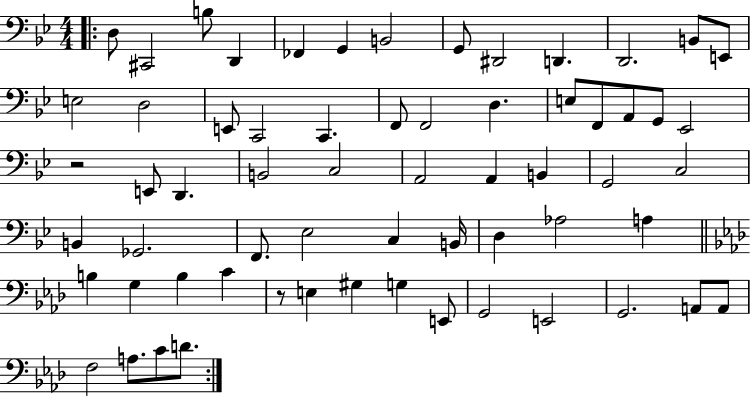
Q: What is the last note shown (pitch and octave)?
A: D4